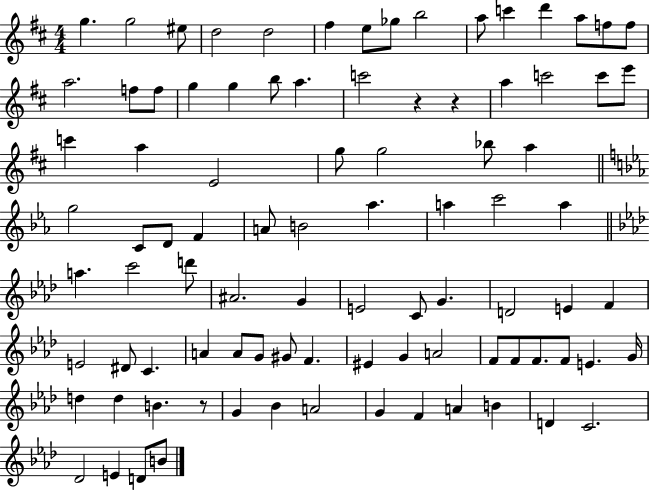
G5/q. G5/h E#5/e D5/h D5/h F#5/q E5/e Gb5/e B5/h A5/e C6/q D6/q A5/e F5/e F5/e A5/h. F5/e F5/e G5/q G5/q B5/e A5/q. C6/h R/q R/q A5/q C6/h C6/e E6/e C6/q A5/q E4/h G5/e G5/h Bb5/e A5/q G5/h C4/e D4/e F4/q A4/e B4/h Ab5/q. A5/q C6/h A5/q A5/q. C6/h D6/e A#4/h. G4/q E4/h C4/e G4/q. D4/h E4/q F4/q E4/h D#4/e C4/q. A4/q A4/e G4/e G#4/e F4/q. E#4/q G4/q A4/h F4/e F4/e F4/e. F4/e E4/q. G4/s D5/q D5/q B4/q. R/e G4/q Bb4/q A4/h G4/q F4/q A4/q B4/q D4/q C4/h. Db4/h E4/q D4/e B4/e